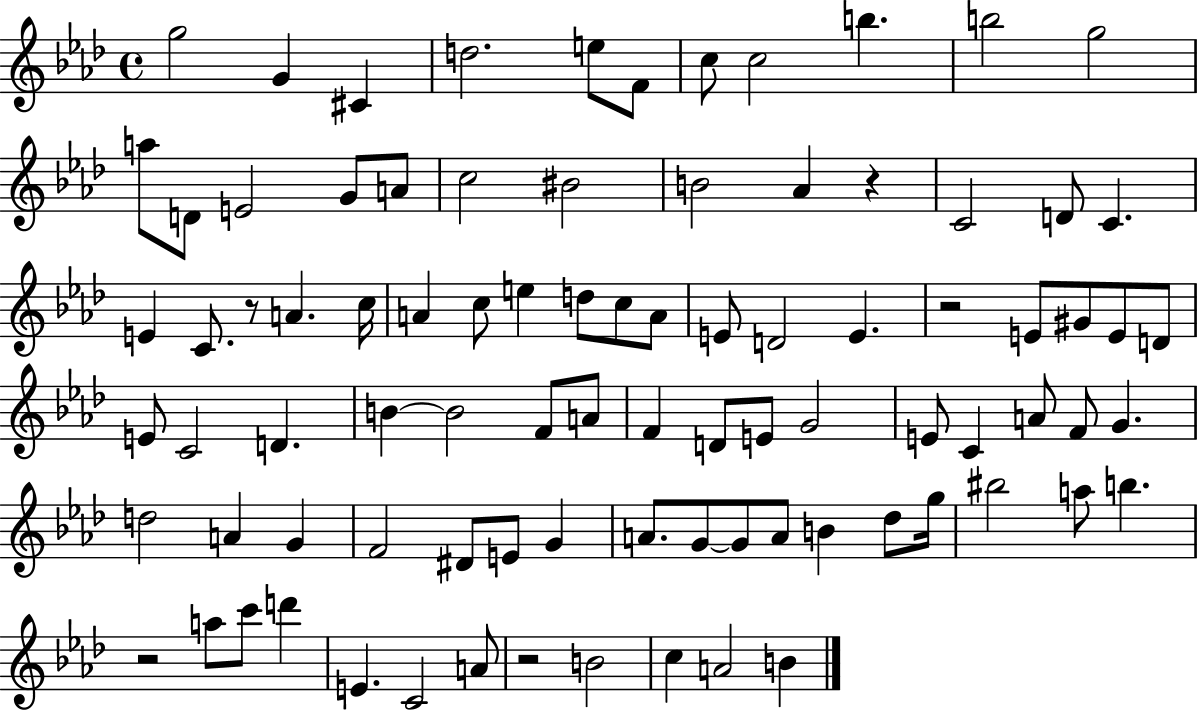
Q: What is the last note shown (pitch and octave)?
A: B4